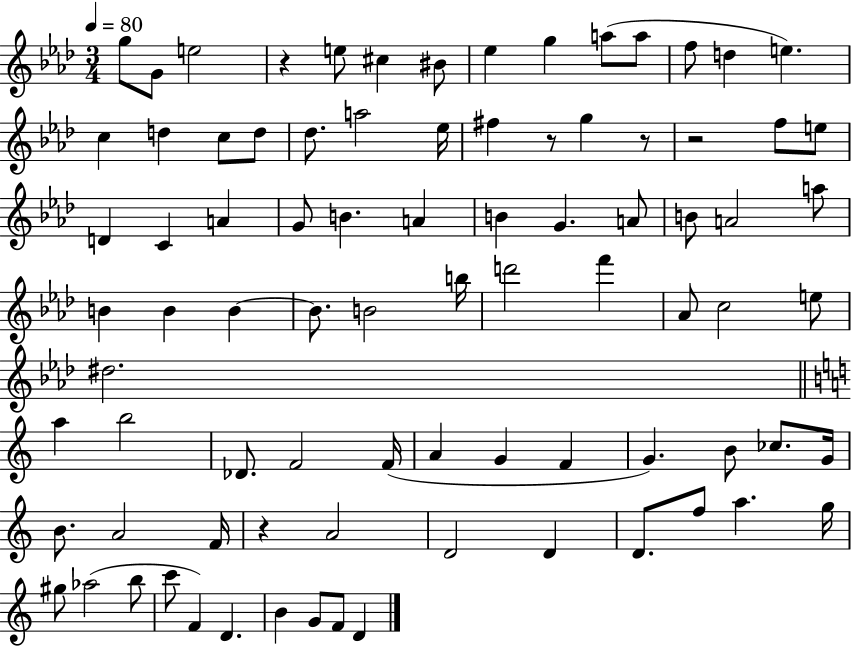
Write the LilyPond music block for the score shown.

{
  \clef treble
  \numericTimeSignature
  \time 3/4
  \key aes \major
  \tempo 4 = 80
  g''8 g'8 e''2 | r4 e''8 cis''4 bis'8 | ees''4 g''4 a''8( a''8 | f''8 d''4 e''4.) | \break c''4 d''4 c''8 d''8 | des''8. a''2 ees''16 | fis''4 r8 g''4 r8 | r2 f''8 e''8 | \break d'4 c'4 a'4 | g'8 b'4. a'4 | b'4 g'4. a'8 | b'8 a'2 a''8 | \break b'4 b'4 b'4~ | b'8. b'2 b''16 | d'''2 f'''4 | aes'8 c''2 e''8 | \break dis''2. | \bar "||" \break \key a \minor a''4 b''2 | des'8. f'2 f'16( | a'4 g'4 f'4 | g'4.) b'8 ces''8. g'16 | \break b'8. a'2 f'16 | r4 a'2 | d'2 d'4 | d'8. f''8 a''4. g''16 | \break gis''8 aes''2( b''8 | c'''8 f'4) d'4. | b'4 g'8 f'8 d'4 | \bar "|."
}